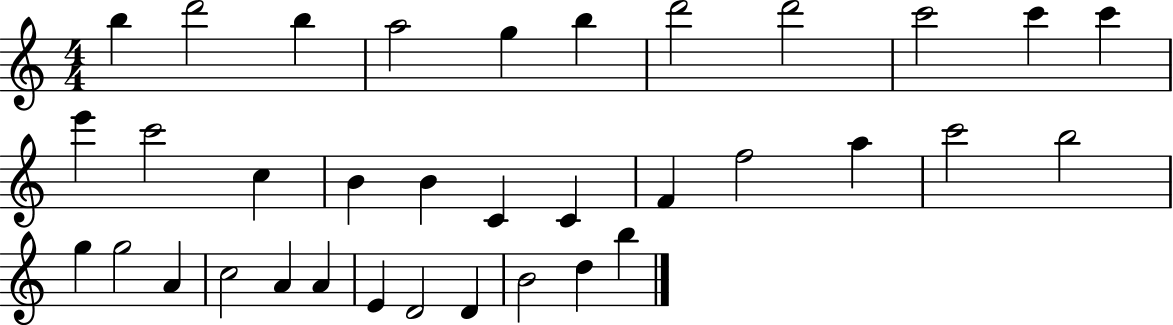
B5/q D6/h B5/q A5/h G5/q B5/q D6/h D6/h C6/h C6/q C6/q E6/q C6/h C5/q B4/q B4/q C4/q C4/q F4/q F5/h A5/q C6/h B5/h G5/q G5/h A4/q C5/h A4/q A4/q E4/q D4/h D4/q B4/h D5/q B5/q